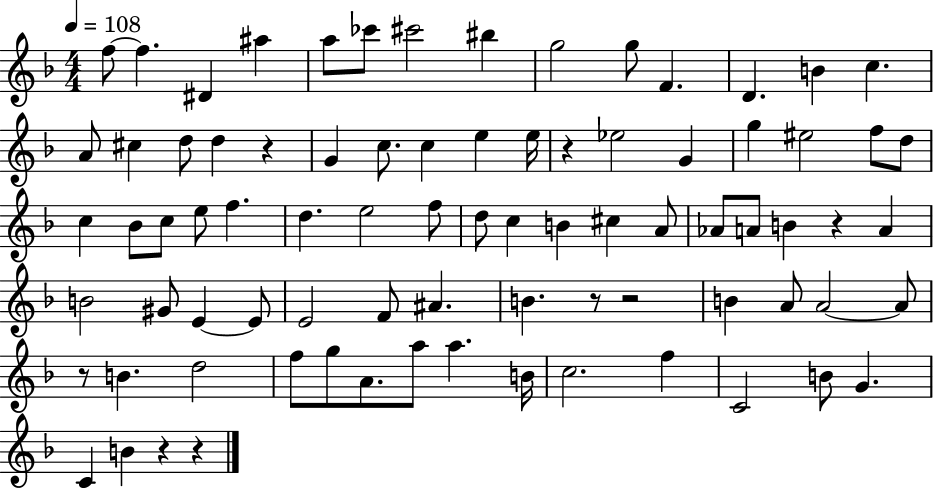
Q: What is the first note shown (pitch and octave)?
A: F5